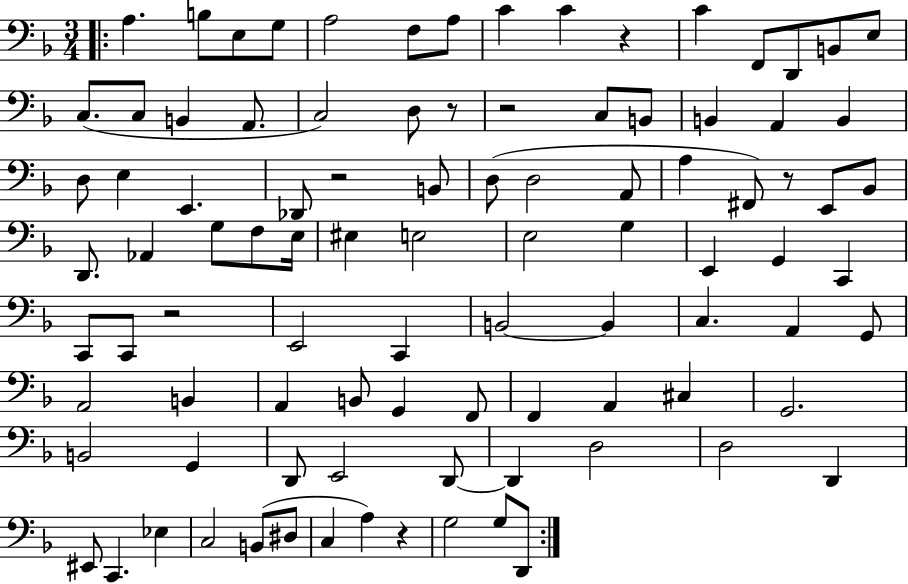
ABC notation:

X:1
T:
M:3/4
L:1/8
K:F clef=bass
|: A,3 =B, E, G, | A,4 F, A, | C2 C2 z2 | C2 F,, D,, =B,, E, |
(C,3/2 C, =B,,2 A,,3/2 | C,4) D, z | z4 C, =B,, | =B,,2 A,,2 =B,,2 |
D, E,2 E,,3 | _D,, z4 =B,, | (D, D,4 A,, | A,2 ^F,,) z E,, B,, |
D,,3/2 _A,,2 G, F, E,/2 | ^E,2 =E,4 | E,4 G,2 | E,,2 G,,2 C,,2 |
C,, C,, z4 | E,,4 C,,2 | =B,,4- =B,,2 | C,3 A,,2 G,, |
A,,4 =B,,2 | A,,2 =B,, G,,2 F,, | F,,2 A,,2 ^C,2 | G,,6 |
=B,,4 G,,2 | D,, E,,4 D,,- | D,,2 D,4 | D,4 D,,2 |
^E,, C,,3 _E,2 | C,4 (=B,, ^D, | C,2 A,2) z2 | G,4 G, D,, :|